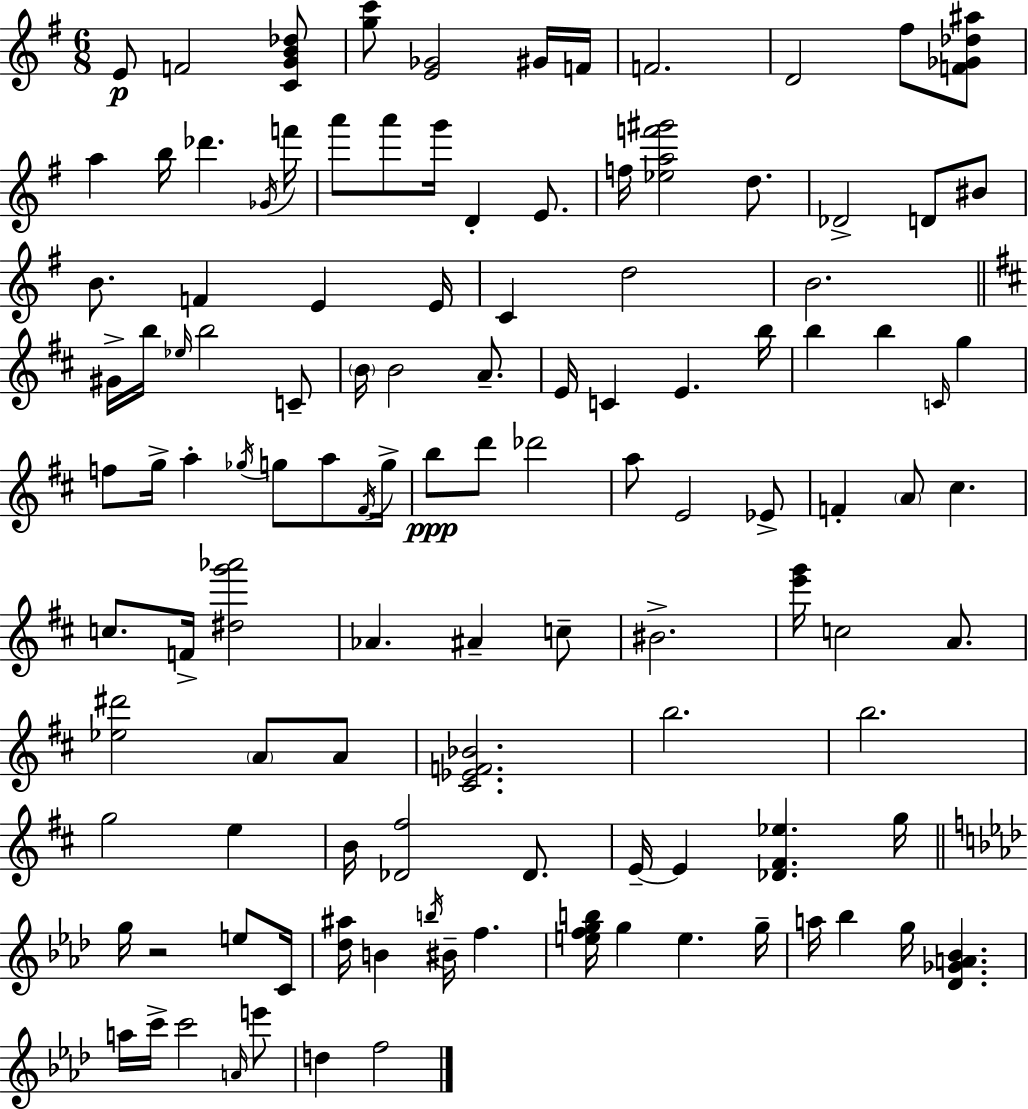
X:1
T:
M:6/8
L:1/8
K:G
!p!E =F4 [CGB_d] | [gc'] [E_G]4 ^G/2 =F/2 | =F6 | D4 f [=F_G_d^a] |
a2 b/2 _d'3 {/_G/2} =f'/2 | a' a' g'/2 .D2 E3/2 | =f/2 [_ea=f'^g']4 d3/2 | !accent!_D4 =D ^B |
B3/2 =F2 E2 E/2 | C2 d4 | B6 ||
K:Bm
!accent!^G/2 b/2 {_e/2} b4 !tenuto!=C | B/2 B4 !tenuto!A3/2 | E/2 =C2 E3 b/2 | b2 b2 {=C/2} g2 |
=f !accent!g/2 .a2 {/_g/2} =g a {/^F/2} !accent!=g/2 | !ppp!b d' _d'4 | a E4 !accent!_E | .=F2 A c3 |
=c3/2 !accent!=F/2 [^dg'_a']4 | _A3 !tenuto!^A2 !tenuto!=c | !accent!^B6 | [e'g']/2 =c4 A3/2 |
[_e^d']4 A A | [C_E=F_B]6 | b6 | b6 |
g4 e2 | B/2 [_Df]4 _D3/2 | !tenuto!E/2- E2 [_DF_e]3 g/2 ||
K:Ab
g/2 z4 =e C/2 | [d^a]/2 =B2 {/=b/2} !tenuto!^B/2 f3 | [=efg=b]/2 g2 =e3 !tenuto!g/2 | =a/2 b2 g/2 [D_G=AB]3 |
=a/2 !accent!c'/2 c'4 {=A/2} =e' | =d2 f4 |]